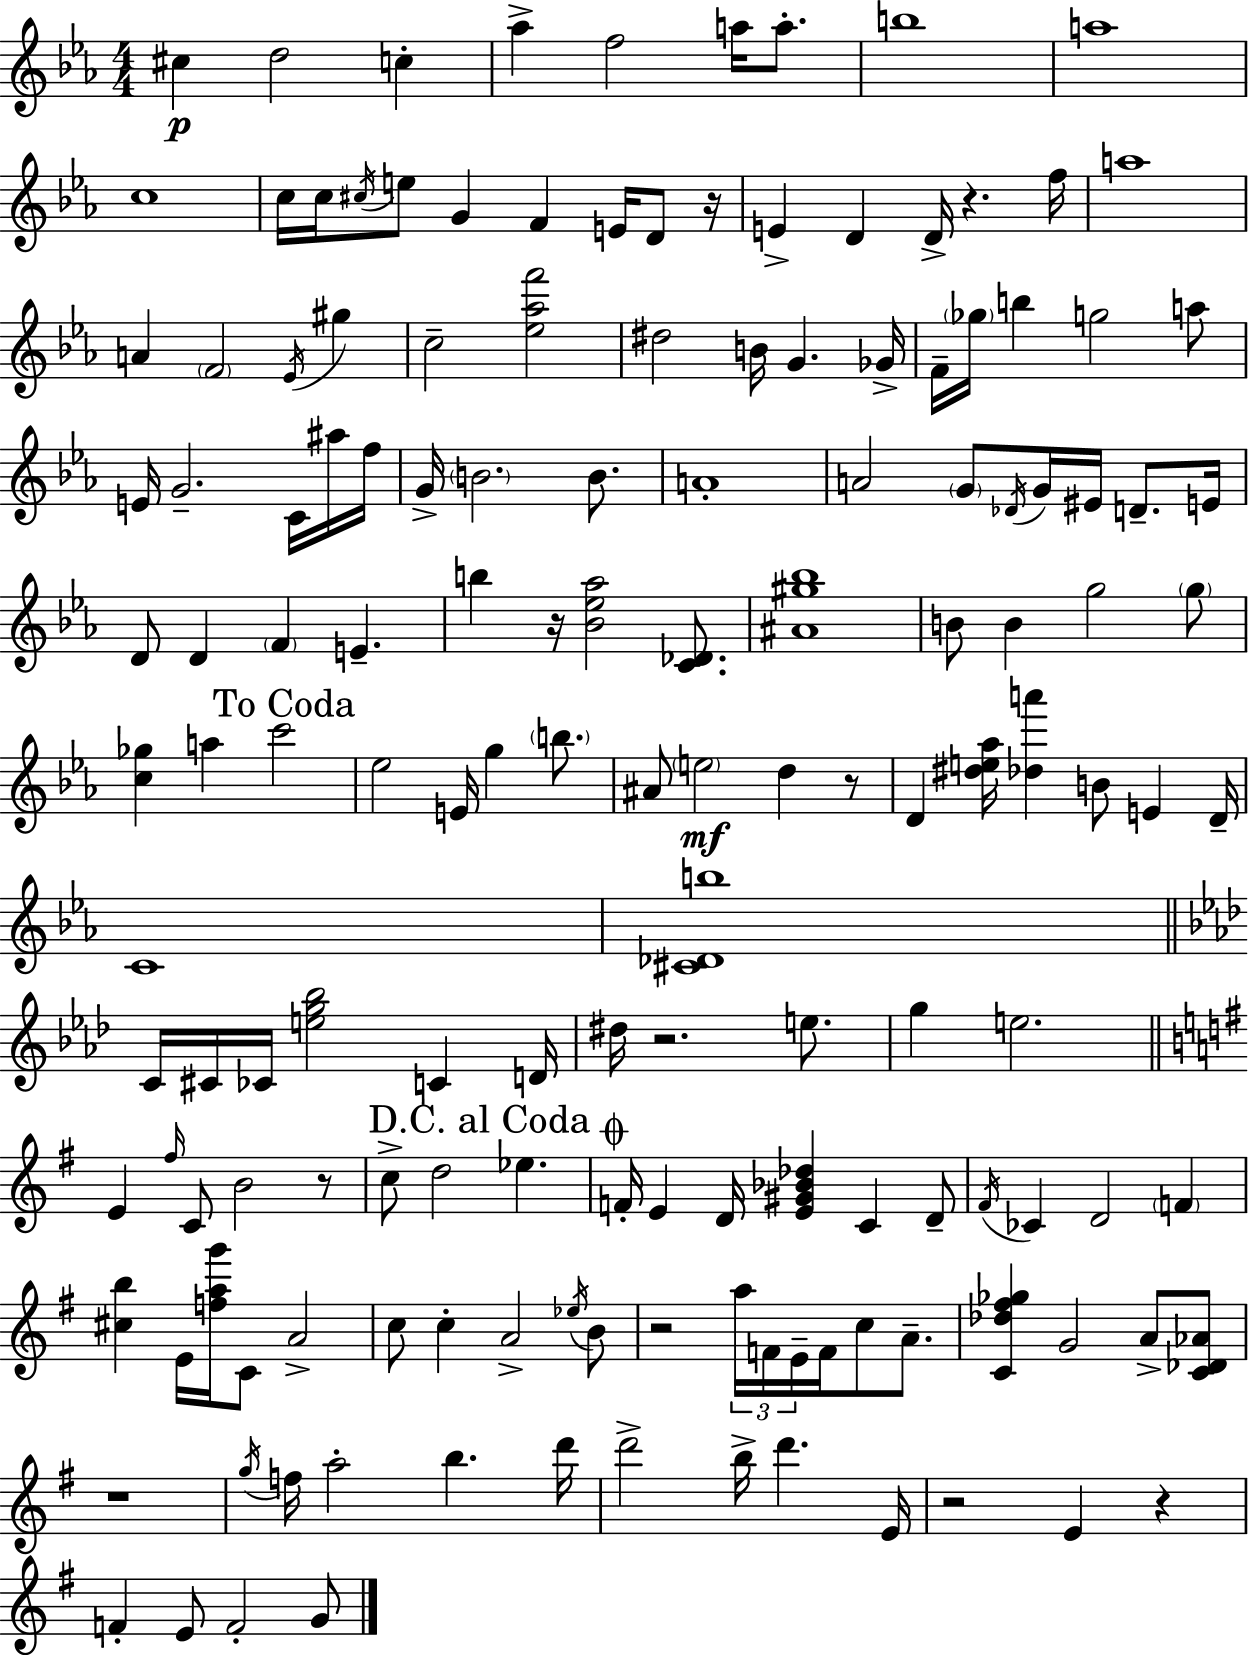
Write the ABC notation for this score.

X:1
T:
M:4/4
L:1/8
K:Cm
!p!^c2 d4 .=c2 | !accent!a2 f4 =a/2 .=a3/2 | =b8 | =a8 |
c8 | c/2 c/2 {/^c/2} =e G2 F2 =E/2 D z/2 | !accent!=E2 D2 !accent!D/2 z3 f/2 | =a8 |
=A2 F4 {/E/2} ^g2 | !tenuto!c4 [eaf']4 | ^d4 =B/2 G3 !accent!_G/2 | !tenuto!F/2 _g/2 =b2 =g4 =a |
=E/2 !tenuto!G6 C/2 ^a/2 f/2 | !accent!G/2 =B6 =B3/2 | .=A8 | =A4 G {/_D/2} G/2 ^E/2 !tenuto!=D3/2 =E/2 |
D D2 F2 !tenuto!=E3 | =b2 z/2 [_Bea]4 [C_D]3/2 | [^A^gb]8 | =B =B2 g4 g |
[c_g]2 =a2 c'4 "^To Coda"| e4 =E/2 g2 =b3/2 | ^A !mf!=e4 d2 z | D2 [^d=ea]/2 [_d=a']2 =B =E2 !tenuto!=D/2 |
C8 | [^C_D=b]8 ||
K:Ab
C/2 ^C/2 _C/2 [=egb]4 =C2 =D/2 | ^d/2 z6 =e3/2 | g2 =e6 ||
K:G
E2 {f/2} C B4 z | !accent!c d4 _e3 "^D.C. al Coda"| !coda!.=F/2 E2 D/2 [E^G_B_d]2 C2 !tenuto!=D | {/F/2} _C2 D4 =F2 |
[^cb]2 E/2 [=fag']/2 =C !accent!A4 | c .c2 !accent!A4 {/_e/2} B | z4 (3a/2 =F/2 !tenuto!E/2 =F/2 c !tenuto!A3/2 | [C_df_g]2 =G4 !accent!A [C_D_A] |
z8 | {/g/2} =f/2 .a4 b3 d'/2 | !accent!d'4 !accent!b/2 d'3 E/2 | z4 E2 z2 |
.=F2 E .=F4 G |]